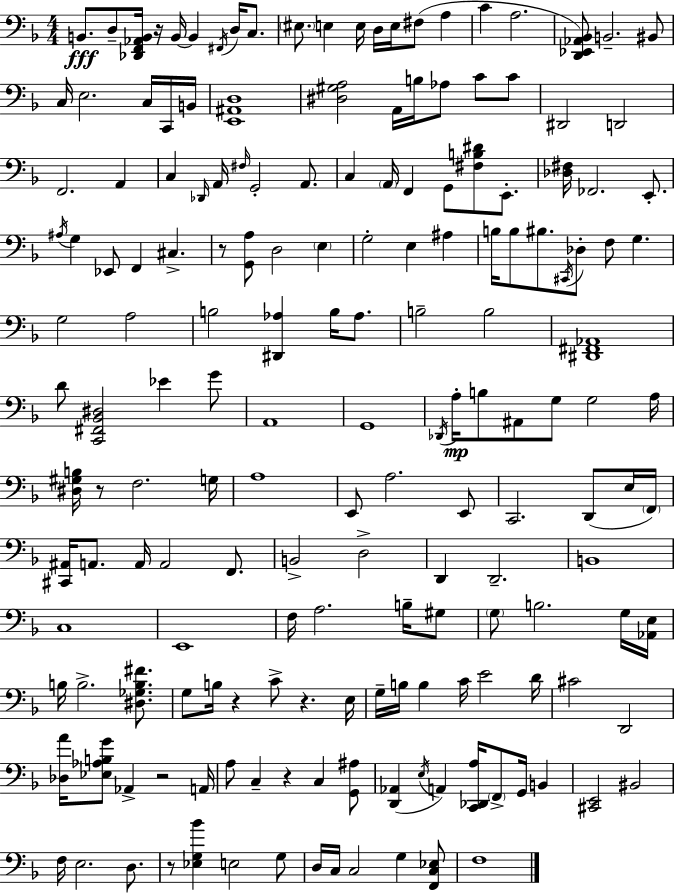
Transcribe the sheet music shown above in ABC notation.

X:1
T:
M:4/4
L:1/8
K:Dm clef=bass
!fff!=B,,3/2 !tenuto!D, [_D,,F,,_A,,=B,,]/2 z/2 =B,,/2- =B,,2 {/^F,,/2} =D,/2 C,3/2 | ^E,3/2 =E,2 =E,/2 D,/2 =E,/2 (^F, A,2 | C2 A,6 | [D,,_E,,_A,,B,,]) !tenuto!=B,,6 ^B,, |
C,/2 E,6 C,/2 C,,/2 =B,,/2 | [E,,^A,,D,]8 | [^D,^G,A,]4 A,,/2 =B,/2 _A, C C | ^D,,4 =D,,4 |
F,,6 A,,2 | C,2 {_D,,/2} A,,/2 {^F,/2} .G,,4 A,,3/2 | C,2 A,,/2 F,,2 G,, [^F,=B,^D] .E,,3/2 | [_D,^F,]/2 _F,,6 .E,,3/2 |
{/^A,/2} G,2 _E,, F,,2 !accent!^C,3 | z [G,,A,] D,4 E,2 | .G,4 E,2 ^A,2 | =B,/2 =B, ^B,3/2 {/^C,,/2} ._D, F, G,3 |
G,4 A,4 | =B,4 [^D,,_A,]2 =B,/2 _A,3/2 | !tenuto!=B,4 =B,4 | [^D,,^F,,_A,,]8 |
D [C,,^F,,B,,^D,]4 _E2 G | A,,8 | G,,8 | {/_D,,/2} !mp!.A,/2 =B, ^A,, G, G,4 =A,/2 |
[^D,^G,=B,]/2 z F,6 =G,/2 | A,8 | E,, A,6 E,, | C,,6 (D,, E,/2 F,,/2) |
[^C,,^A,,]/2 =A,,3/2 =A,,/2 =A,,4 F,,3/2 | !accent!=B,,4 !accent!D,4 | D,,2 !tenuto!D,,6 | =B,,8 |
C,8 | E,,8 | F,/2 A,6 !tenuto!=B,/2 ^G, | G, =B,6 G,/2 [_A,,E,]/2 |
=B,/2 !accent!=B,6 [^D,_G,=B,^F]3/2 | G, =B,/2 z2 !accent!C z3 E,/2 | !tenuto!G,/2 =B,/2 =B,2 C/2 E4 D/2 | ^C4 D,,4 |
[_D,A]/2 [_E,_A,=B,G] !accent!_A,,2 z4 =A,,/2 | A, !tenuto!C,2 z2 C,2 [G,,^A,] | ([D,,_A,,]2 {/E,/2} =A,,2) [C,,_D,,=A,]/2 !accent!F,, G,,/2 =B,,2 | [^C,,E,,]4 ^B,,4 |
F,/2 E,6 D,3/2 | z [_E,G,B]2 =E,4 G, | D,/2 C,/2 C,4 G,2 [F,,C,_E,] | F,8 |]